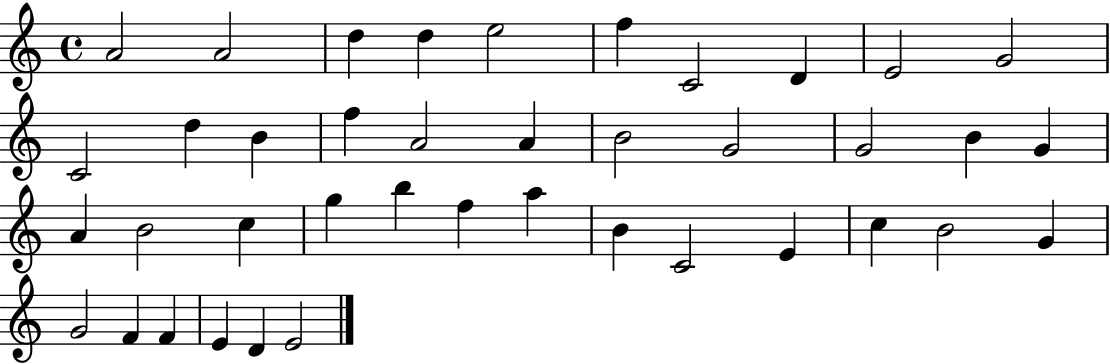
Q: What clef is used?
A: treble